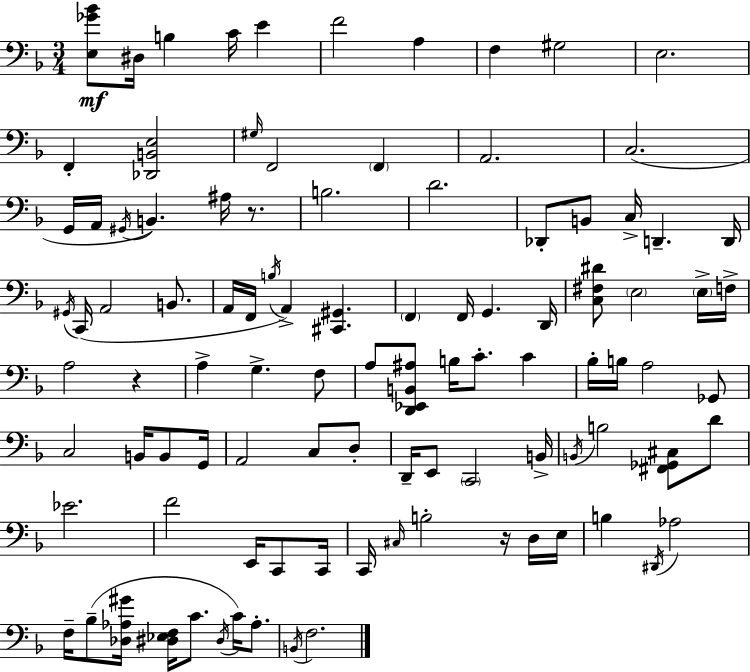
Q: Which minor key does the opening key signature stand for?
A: D minor